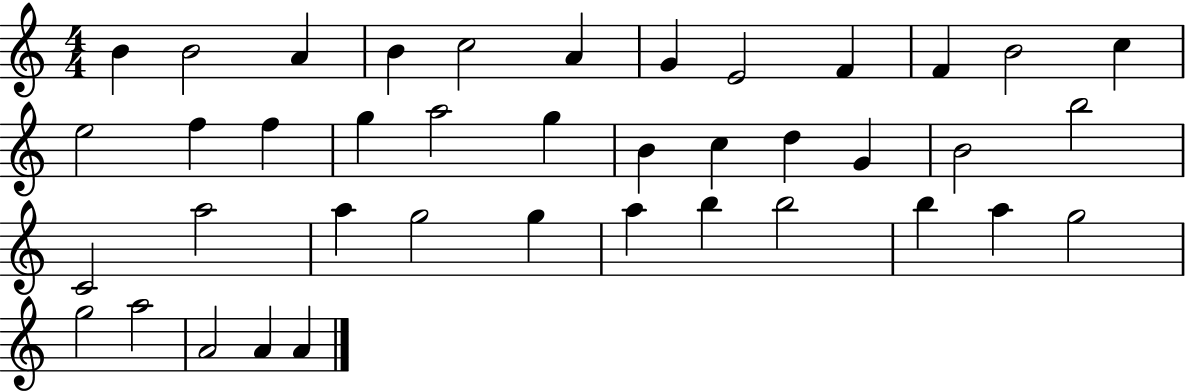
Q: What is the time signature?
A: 4/4